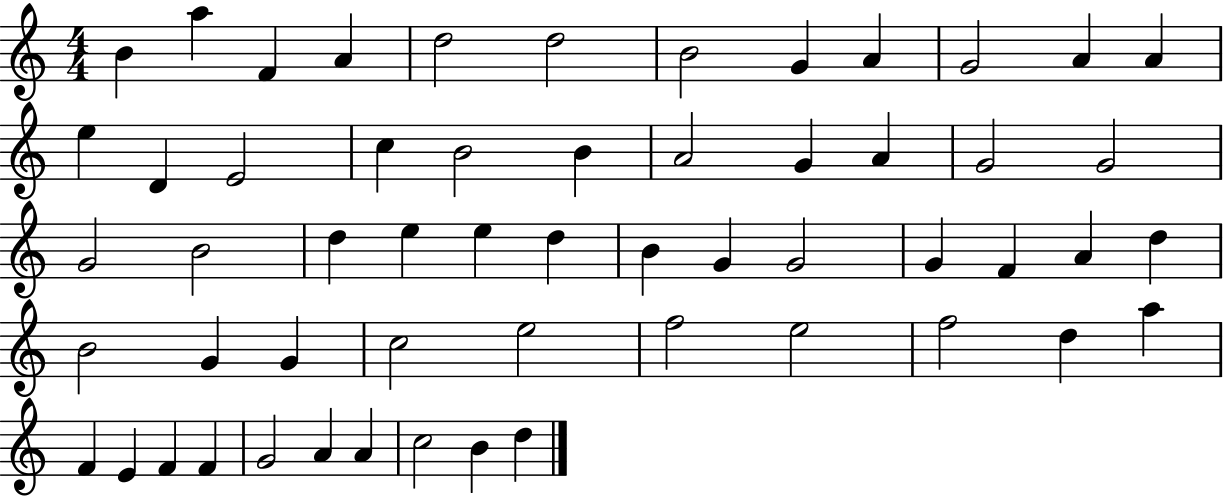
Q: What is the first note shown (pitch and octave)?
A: B4